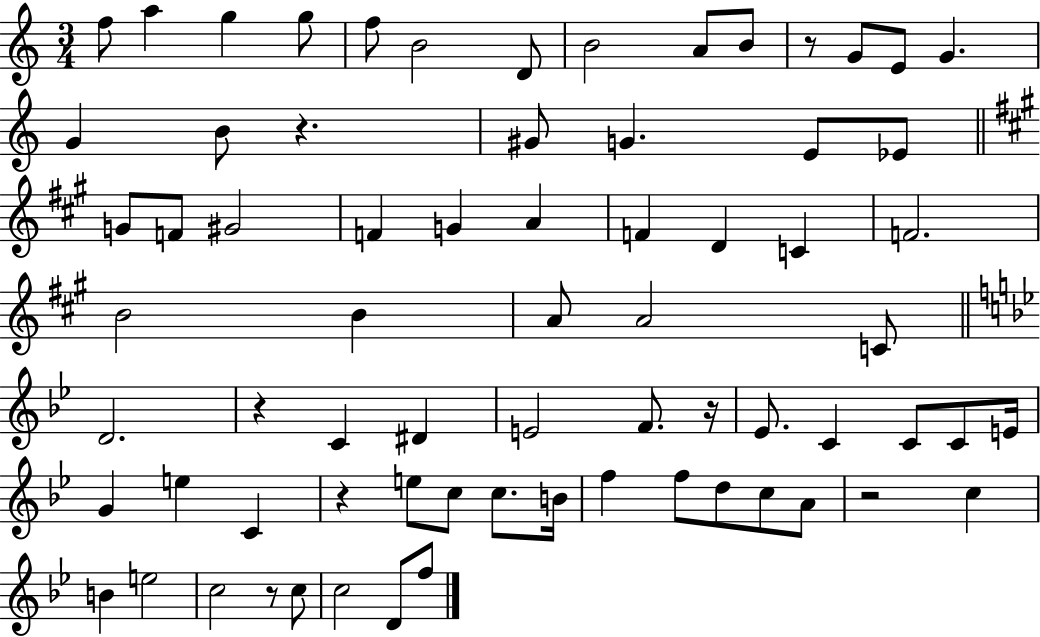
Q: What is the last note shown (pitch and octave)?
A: F5